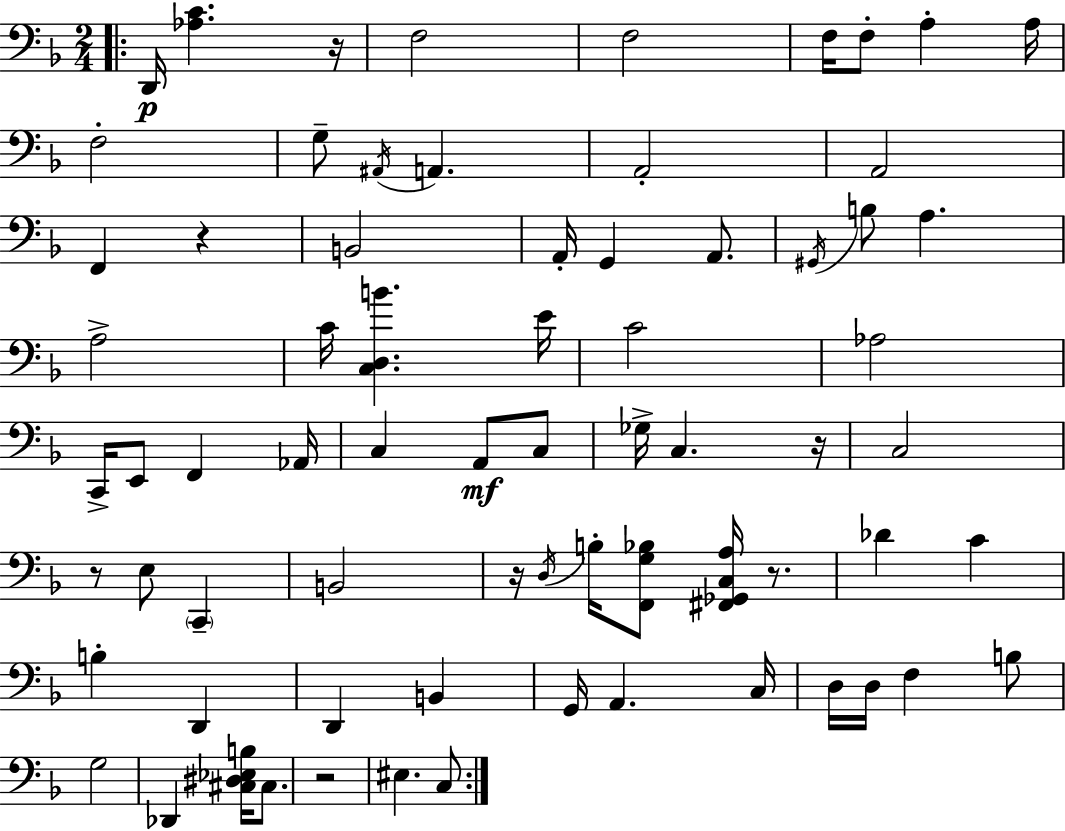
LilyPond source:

{
  \clef bass
  \numericTimeSignature
  \time 2/4
  \key d \minor
  \repeat volta 2 { \bar ".|:" d,16\p <aes c'>4. r16 | f2 | f2 | f16 f8-. a4-. a16 | \break f2-. | g8-- \acciaccatura { ais,16 } a,4. | a,2-. | a,2 | \break f,4 r4 | b,2 | a,16-. g,4 a,8. | \acciaccatura { gis,16 } b8 a4. | \break a2-> | c'16 <c d b'>4. e'16 | c'2 | aes2 | \break c,16-> e,8 f,4 aes,16 | c4 a,8\mf c8 | ges16-> c4. r16 | c2 | \break r8 e8 \parenthesize c,4-- | b,2 | r16 \acciaccatura { d16 } b16-. <f, g bes>8 <fis, ges, c a>16 r8. | des'4 c'4 | \break b4-. d,4 | d,4 b,4 | g,16 a,4. c16 | d16 d16 f4 b8 | \break g2 | des,4 <cis dis ees b>16 cis8. | r2 | eis4. c8 | \break }
}